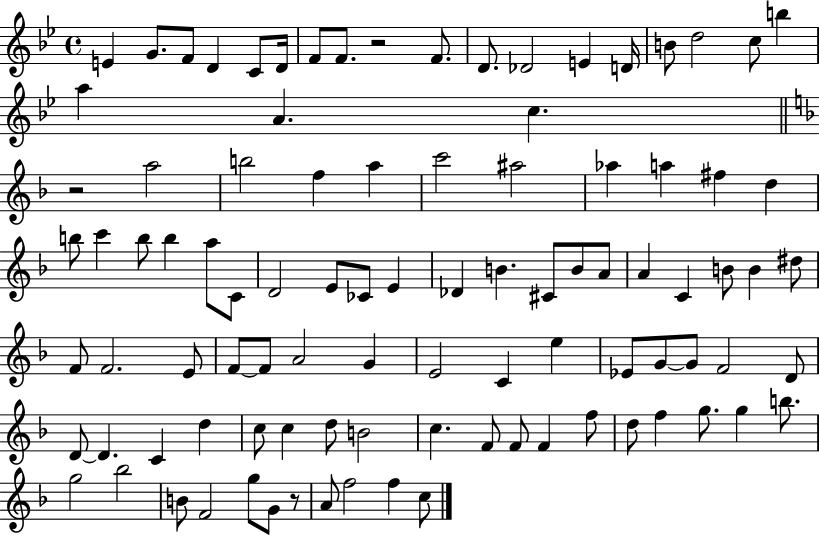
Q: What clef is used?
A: treble